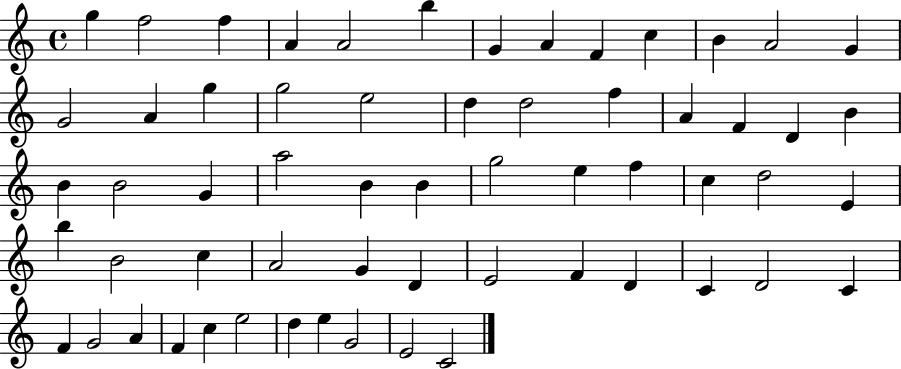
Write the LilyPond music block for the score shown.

{
  \clef treble
  \time 4/4
  \defaultTimeSignature
  \key c \major
  g''4 f''2 f''4 | a'4 a'2 b''4 | g'4 a'4 f'4 c''4 | b'4 a'2 g'4 | \break g'2 a'4 g''4 | g''2 e''2 | d''4 d''2 f''4 | a'4 f'4 d'4 b'4 | \break b'4 b'2 g'4 | a''2 b'4 b'4 | g''2 e''4 f''4 | c''4 d''2 e'4 | \break b''4 b'2 c''4 | a'2 g'4 d'4 | e'2 f'4 d'4 | c'4 d'2 c'4 | \break f'4 g'2 a'4 | f'4 c''4 e''2 | d''4 e''4 g'2 | e'2 c'2 | \break \bar "|."
}